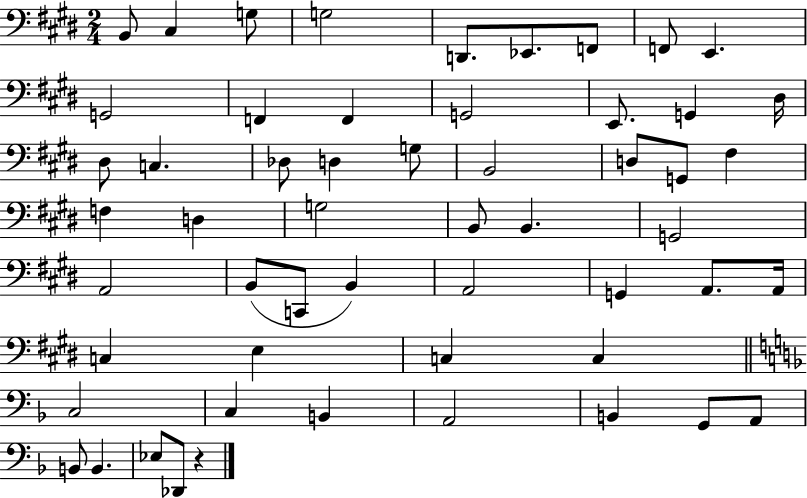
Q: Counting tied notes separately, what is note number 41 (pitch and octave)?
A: E3